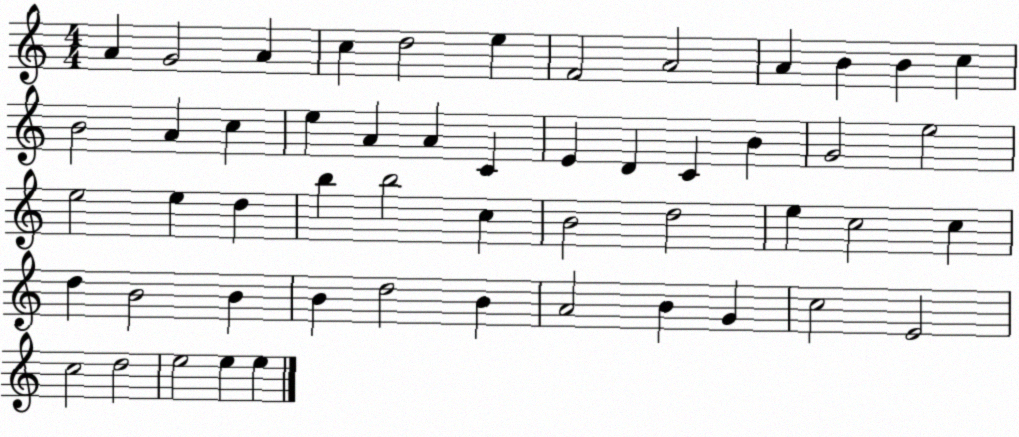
X:1
T:
M:4/4
L:1/8
K:C
A2 G4 A2 | c2 d4 e2 | F4 A4 | A2 B2 B2 c2 |
B4 A2 c2 | e2 A2 A2 C2 | E2 D2 C2 B2 | G4 e4 |
e4 e2 d2 | b2 b4 c2 | B4 d4 | e2 c4 c2 |
d2 B4 B2 | B2 d4 B2 | A4 B2 G2 | c4 E4 |
c4 d4 | e4 e2 e2 |]